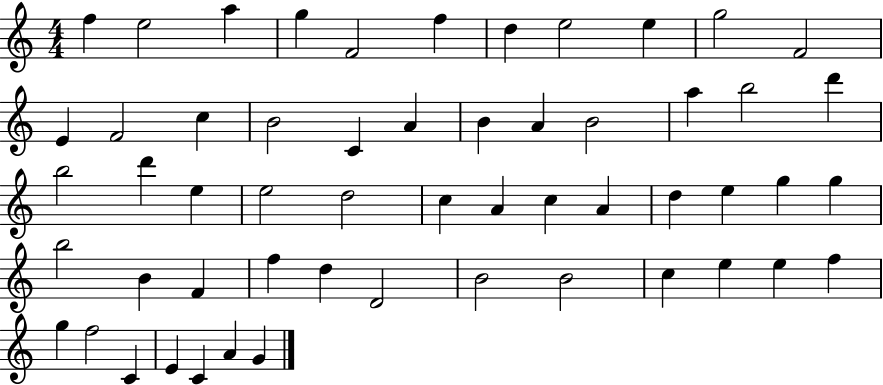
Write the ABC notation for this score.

X:1
T:
M:4/4
L:1/8
K:C
f2 e4 a2 | g2 F4 f2 | d2 e4 e2 | g4 F4 |
E2 F4 c2 | B4 C2 A2 | B2 A2 B4 | a2 b4 d'2 |
b4 d'2 e2 | e4 d4 | c2 A2 c2 A2 | d2 e2 g2 g2 |
b4 B2 F2 | f2 d2 D4 | B4 B4 | c2 e2 e2 f2 |
g2 f4 C2 | E2 C2 A2 G2 |]